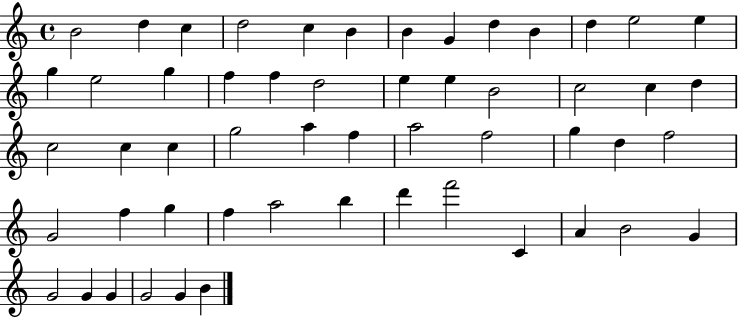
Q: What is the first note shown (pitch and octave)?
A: B4